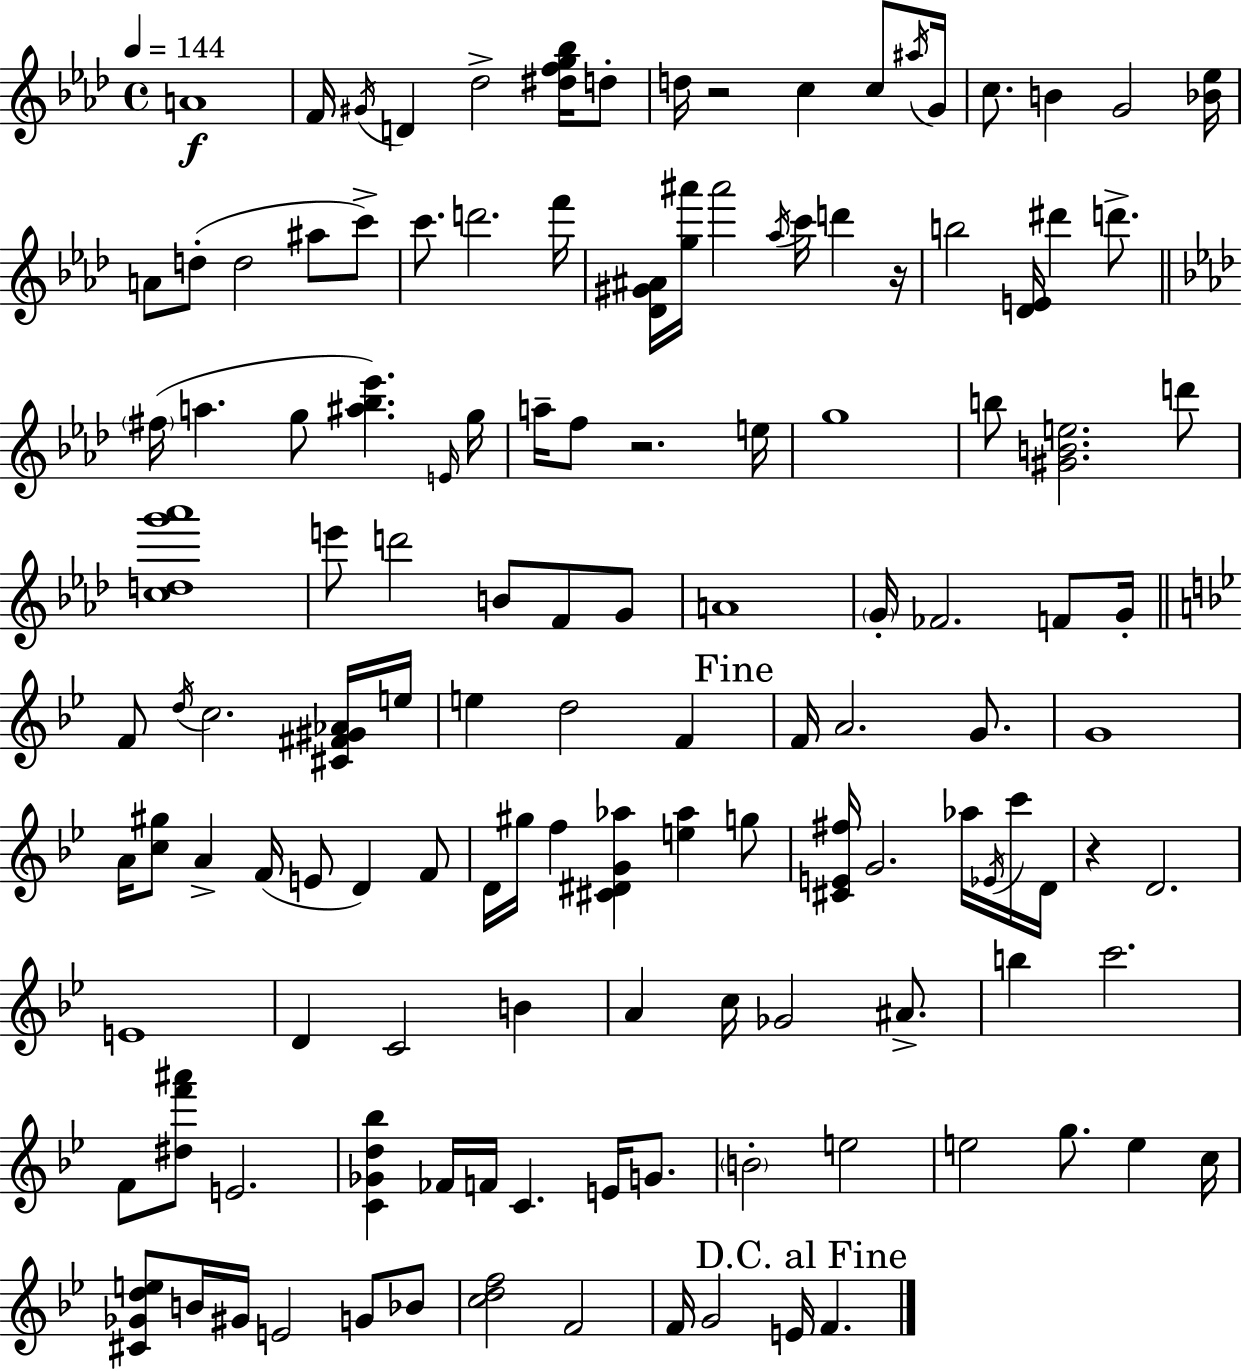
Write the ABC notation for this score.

X:1
T:
M:C
L:1/8
Q:1/4=144
K:Fm
!f!=A8 | F/2 {/^G/2} =D2 !accent!_d4 [^df=gb]/2 .=d | =d/2 z4 c2 c {/^a/2} G/2 | c3/2 =B2 G4 [_Be]/2 |
=A (.=d =d4 ^a !accent!c') | c'3/2 =d'6 f'/2 | [D^G^A]/2 [=g^a']/2 ^a'4 {/_a/2} c'/2 =d'2 z/2 | =b4 [D=E]/2 ^d'2 !accent!=d'3/2 ||
K:Ab
(^f/2 =a3 g [^abe']3) {=E/2} g/2 | !tenuto!=a/2 f z6 =e/2 | g8 | =b [^G=B=e]6 =d' |
[c=dg'a']8 | =e' =d'4 =B F G | =A8 | .G/2 _F6 =F .G/2 ||
K:Bb
F {/d/2} c6 [^C^F^G_A]/2 =e/2 | =e2 d4 F2 "^Fine"| F/2 A6 G3/2 | G8 |
A/2 [c^g] !accent!A2 (F/2 =E D2) F | D/2 ^g/2 f2 [^C^D=G_a]2 [=e_a]2 =g | [^C=E^f]/2 G6 _a/2 {/_E/2} =c'/2 D/2 | z2 D6 |
=E8 | D2 C4 =B2 | A2 c/2 _G4 !accent!^A3/2 | =b2 c'6 |
F [^df'^a'] =E6 | [C_Gdb]2 _F/2 =F/2 C3 =E/2 =G3/2 | .=B4 =e4 | =e4 g3/2 =e2 c/2 |
[^C_Gd=e] =B/2 ^G/2 =E4 =G _B | [cdf]4 F4 | F/2 G4 =E/2 F3 "^D.C. al Fine"|]